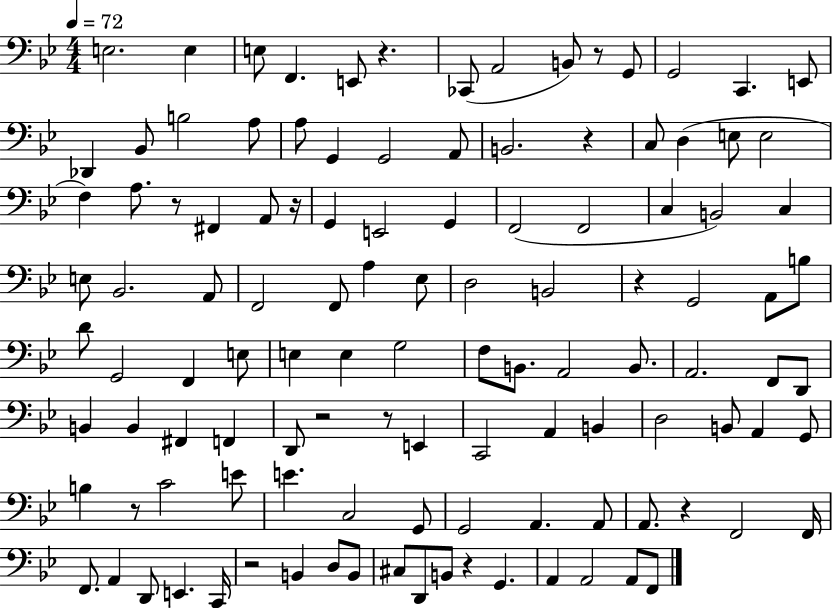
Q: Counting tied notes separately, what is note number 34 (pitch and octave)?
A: F2